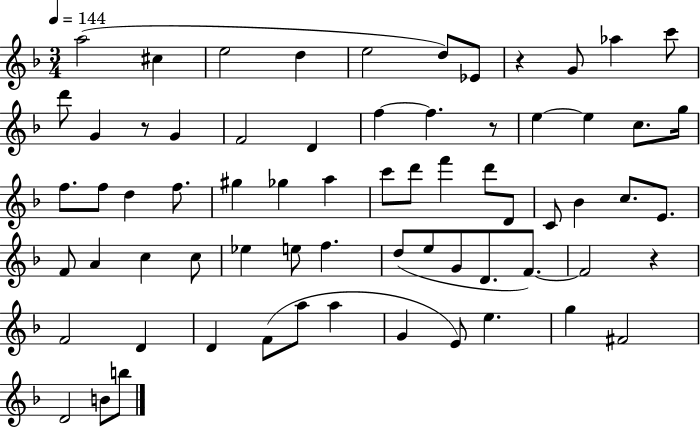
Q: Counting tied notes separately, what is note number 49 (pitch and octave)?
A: F4